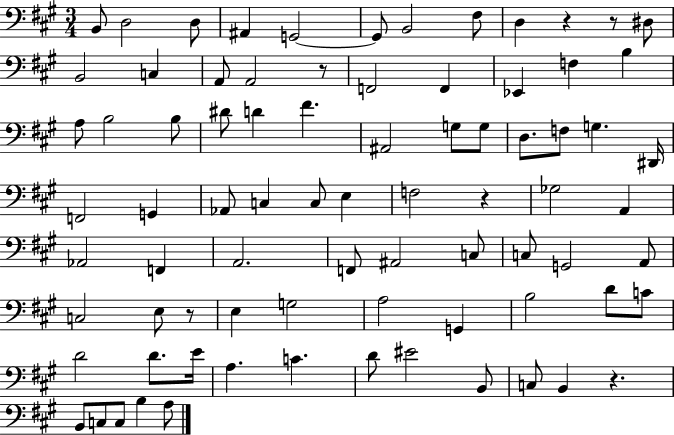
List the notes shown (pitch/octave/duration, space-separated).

B2/e D3/h D3/e A#2/q G2/h G2/e B2/h F#3/e D3/q R/q R/e D#3/e B2/h C3/q A2/e A2/h R/e F2/h F2/q Eb2/q F3/q B3/q A3/e B3/h B3/e D#4/e D4/q F#4/q. A#2/h G3/e G3/e D3/e. F3/e G3/q. D#2/s F2/h G2/q Ab2/e C3/q C3/e E3/q F3/h R/q Gb3/h A2/q Ab2/h F2/q A2/h. F2/e A#2/h C3/e C3/e G2/h A2/e C3/h E3/e R/e E3/q G3/h A3/h G2/q B3/h D4/e C4/e D4/h D4/e. E4/s A3/q. C4/q. D4/e E#4/h B2/e C3/e B2/q R/q. B2/e C3/e C3/e B3/q A3/e